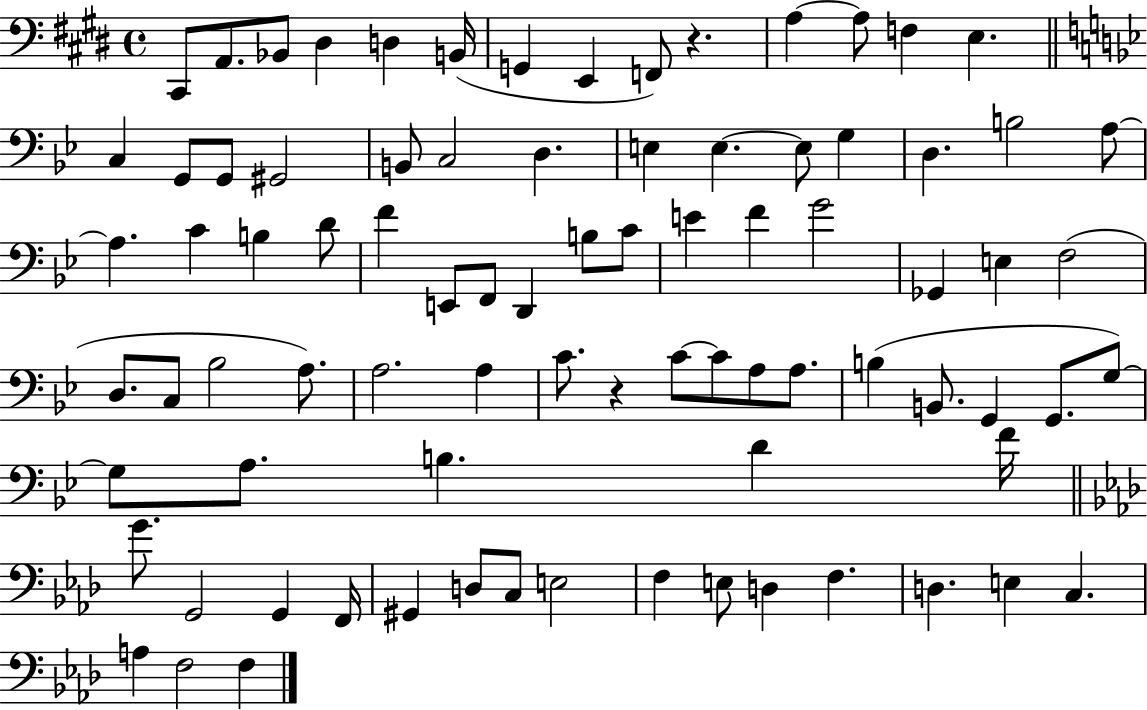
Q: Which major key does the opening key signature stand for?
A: E major